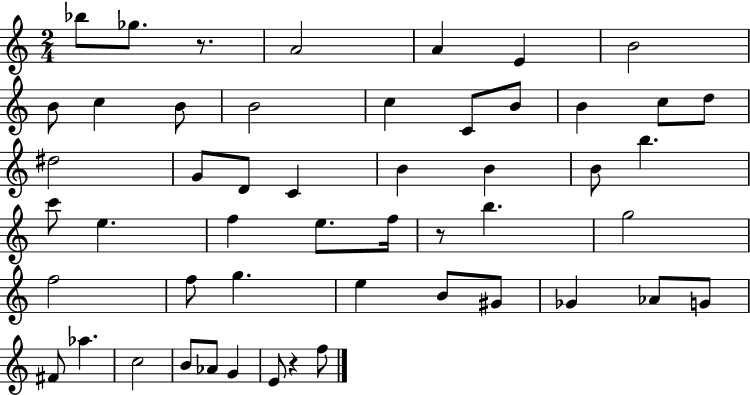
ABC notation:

X:1
T:
M:2/4
L:1/8
K:C
_b _g3/2 z3/2 | A4 | A2 E2 | B4 |
B c2 B | B4 | c2 C B | B2 c d |
^d4 | G D C2 | B2 B2 | B b3 |
c' e3 | f2 e3/2 f/2 | z b3 | g4 |
f4 | f g3 | e2 B ^G | _G2 _A =G |
^F _a3 | c4 | B _A G2 | E z2 f |]